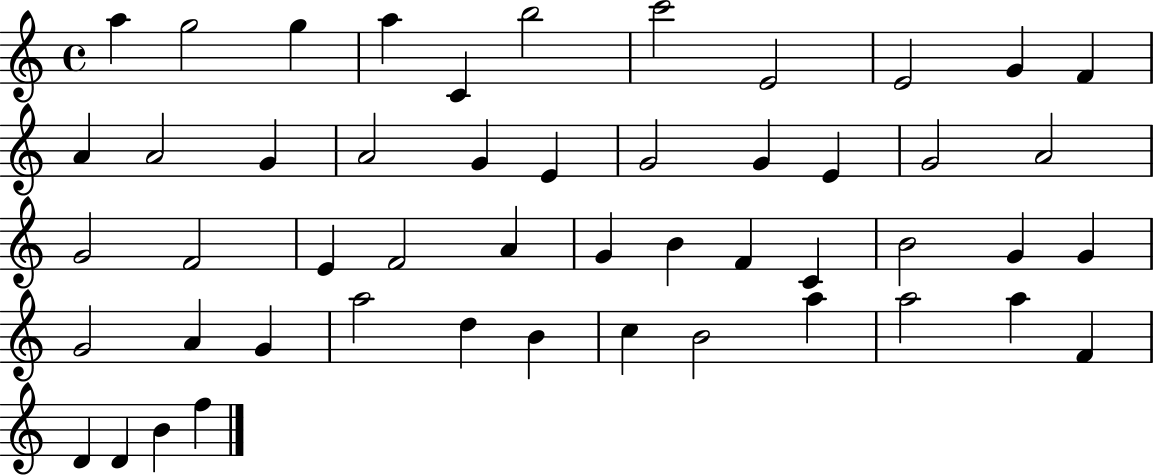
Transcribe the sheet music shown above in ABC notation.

X:1
T:
M:C
L:1/8
K:C
a2 g4 g2 | a2 C2 b4 | c'4 E4 | E4 G2 F2 |
A2 A4 G2 | A4 G2 E2 | G4 G2 E2 | G4 A4 |
G4 F4 | E2 F4 A2 | G2 B2 F2 C2 | B4 G2 G2 |
G4 A2 G2 | a4 d2 B2 | c2 B4 a2 | a4 a2 F2 |
D2 D2 B2 f2 |]